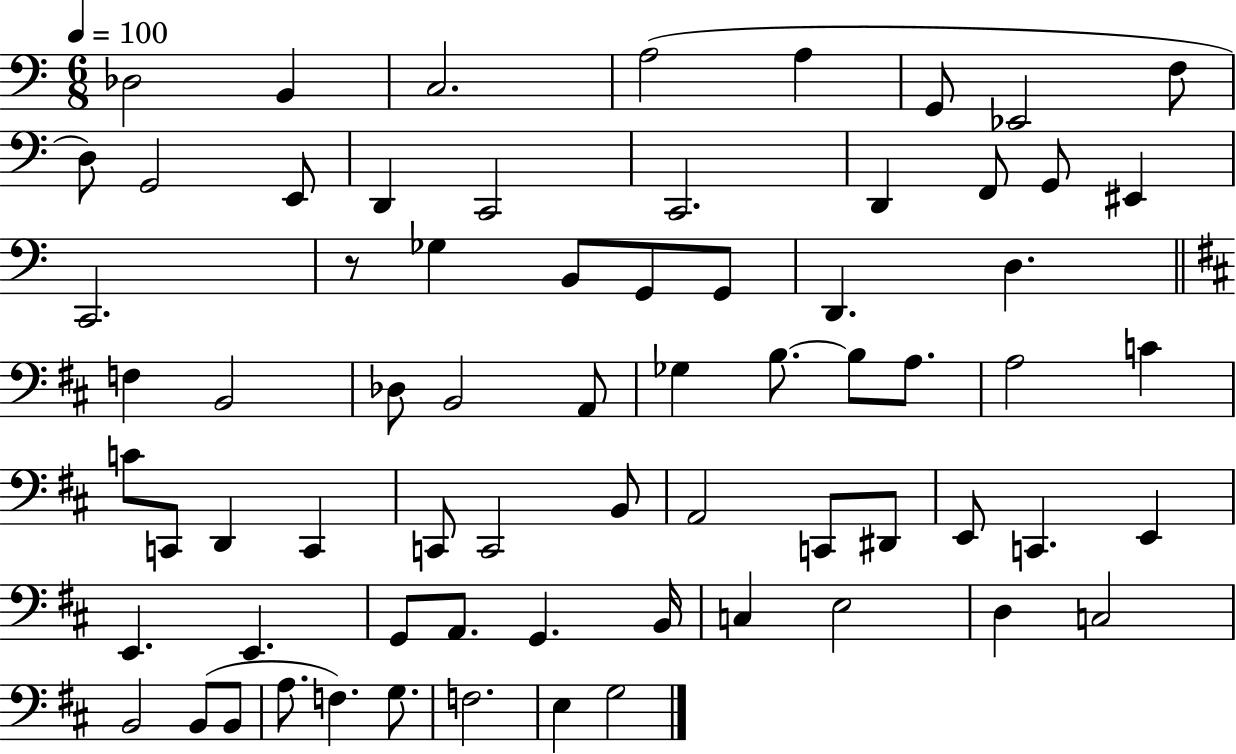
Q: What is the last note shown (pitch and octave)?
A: G3